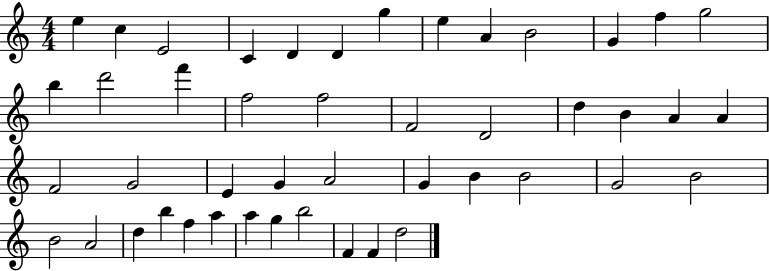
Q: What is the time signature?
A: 4/4